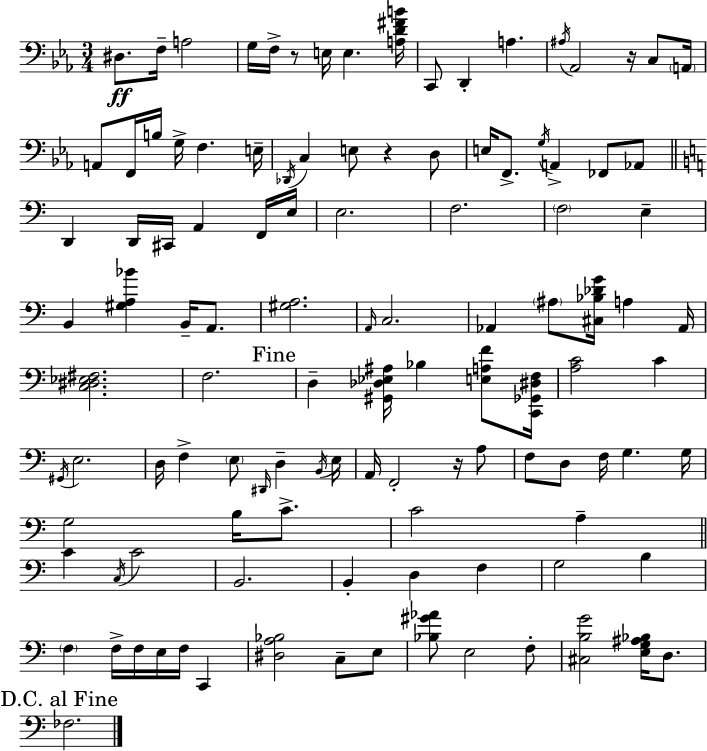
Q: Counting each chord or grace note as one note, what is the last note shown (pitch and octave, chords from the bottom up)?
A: Fb3